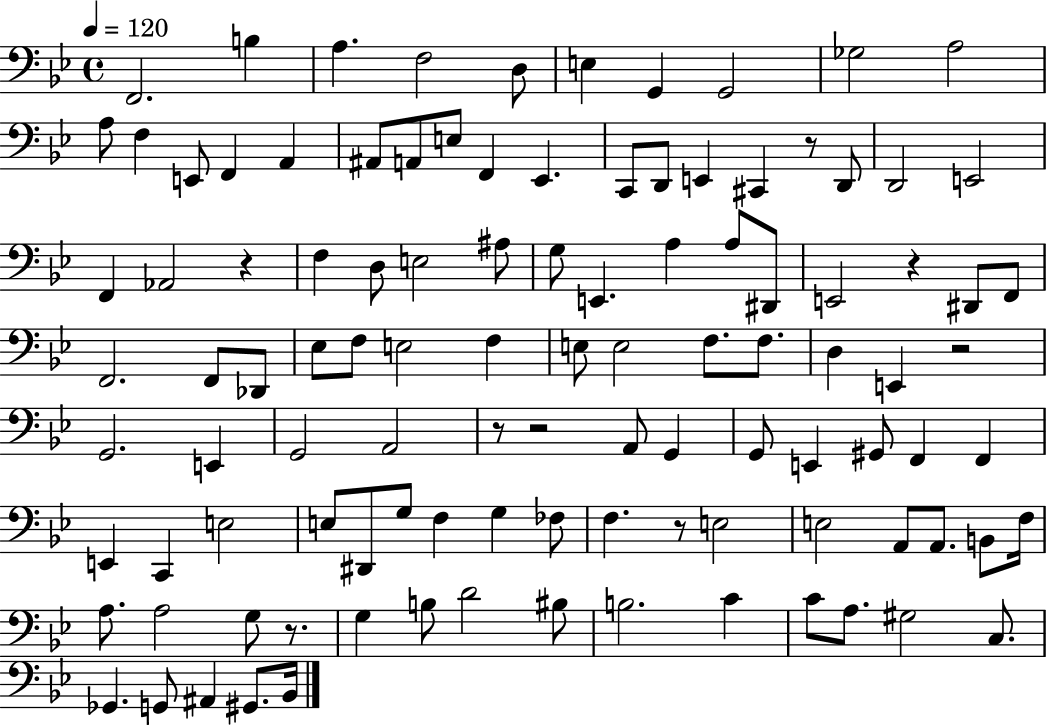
{
  \clef bass
  \time 4/4
  \defaultTimeSignature
  \key bes \major
  \tempo 4 = 120
  f,2. b4 | a4. f2 d8 | e4 g,4 g,2 | ges2 a2 | \break a8 f4 e,8 f,4 a,4 | ais,8 a,8 e8 f,4 ees,4. | c,8 d,8 e,4 cis,4 r8 d,8 | d,2 e,2 | \break f,4 aes,2 r4 | f4 d8 e2 ais8 | g8 e,4. a4 a8 dis,8 | e,2 r4 dis,8 f,8 | \break f,2. f,8 des,8 | ees8 f8 e2 f4 | e8 e2 f8. f8. | d4 e,4 r2 | \break g,2. e,4 | g,2 a,2 | r8 r2 a,8 g,4 | g,8 e,4 gis,8 f,4 f,4 | \break e,4 c,4 e2 | e8 dis,8 g8 f4 g4 fes8 | f4. r8 e2 | e2 a,8 a,8. b,8 f16 | \break a8. a2 g8 r8. | g4 b8 d'2 bis8 | b2. c'4 | c'8 a8. gis2 c8. | \break ges,4. g,8 ais,4 gis,8. bes,16 | \bar "|."
}